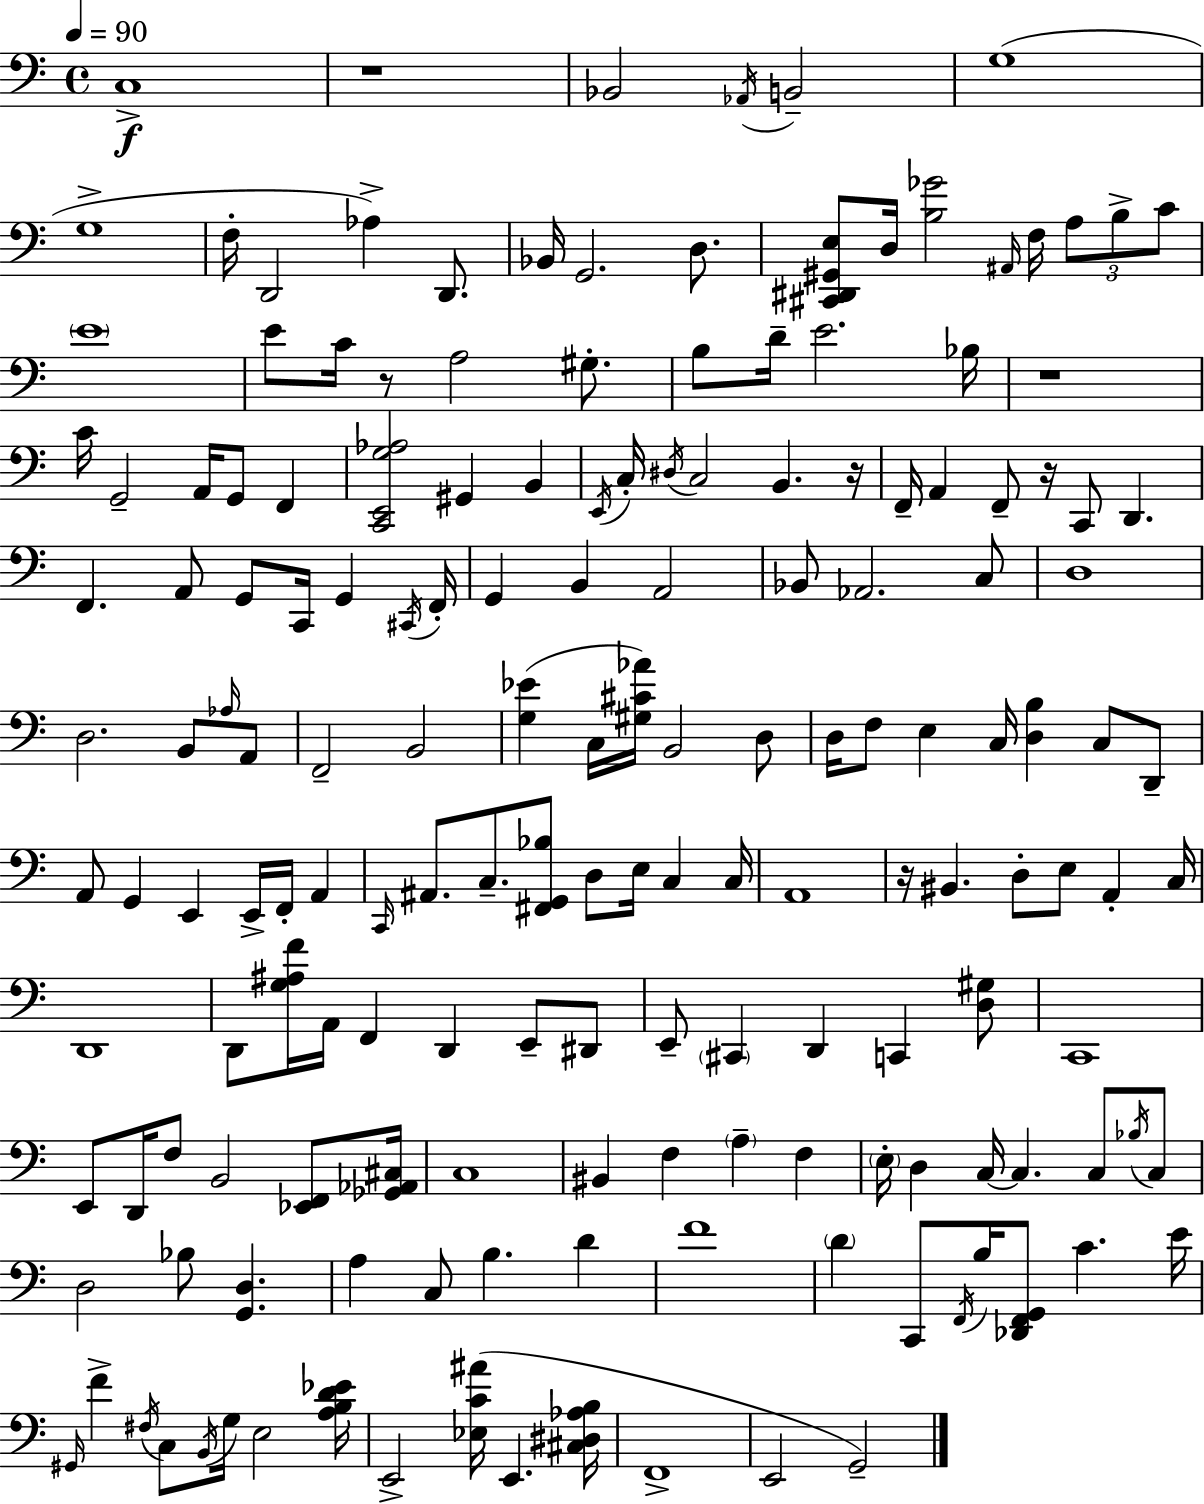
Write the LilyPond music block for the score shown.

{
  \clef bass
  \time 4/4
  \defaultTimeSignature
  \key c \major
  \tempo 4 = 90
  c1->\f | r1 | bes,2 \acciaccatura { aes,16 } b,2-- | g1( | \break g1-> | f16-. d,2 aes4->) d,8. | bes,16 g,2. d8. | <cis, dis, gis, e>8 d16 <b ges'>2 \grace { ais,16 } f16 \tuplet 3/2 { a8 b8-> c'8 } | \break \parenthesize e'1 | e'8 c'16 r8 a2 gis8.-. | b8 d'16-- e'2. bes16 | r1 | \break c'16 g,2-- a,16 g,8 f,4 | <c, e, g aes>2 gis,4 b,4 | \acciaccatura { e,16 } c16-. \acciaccatura { dis16 } c2 b,4. r16 | f,16-- a,4 f,8-- r16 c,8 d,4. | \break f,4. a,8 g,8 c,16 g,4 \acciaccatura { cis,16 } f,16-. | g,4 b,4 a,2 | bes,8 aes,2. c8 | d1 | \break d2. b,8 \grace { aes16 } a,8 | f,2-- b,2 | <g ees'>4( c16 <gis cis' aes'>16) b,2 d8 | d16 f8 e4 c16 <d b>4 c8 d,8-- | \break a,8 g,4 e,4 e,16-> f,16-. a,4 | \grace { c,16 } ais,8. c8.-- <fis, g, bes>8 d8 e16 c4 c16 | a,1 | r16 bis,4. d8-. e8 a,4-. c16 | \break d,1 | d,8 <g ais f'>16 a,16 f,4 d,4 e,8-- dis,8 | e,8-- \parenthesize cis,4 d,4 c,4 <d gis>8 | c,1 | \break e,8 d,16 f8 b,2 <ees, f,>8 <ges, aes, cis>16 | c1 | bis,4 f4 \parenthesize a4-- f4 | \parenthesize e16-. d4 c16~ c4. c8 \acciaccatura { bes16 } c8 | \break d2 bes8 <g, d>4. | a4 c8 b4. d'4 | f'1 | \parenthesize d'4 c,8 \acciaccatura { f,16 } b16 <des, f, g,>8 c'4. e'16 | \break \grace { gis,16 } f'4-> \acciaccatura { fis16 } c8 \acciaccatura { b,16 } g16 e2 <a b d' ees'>16 | e,2-> <ees c' ais'>16( e,4. <cis dis aes b>16 | f,1-> | e,2 g,2--) | \break \bar "|."
}